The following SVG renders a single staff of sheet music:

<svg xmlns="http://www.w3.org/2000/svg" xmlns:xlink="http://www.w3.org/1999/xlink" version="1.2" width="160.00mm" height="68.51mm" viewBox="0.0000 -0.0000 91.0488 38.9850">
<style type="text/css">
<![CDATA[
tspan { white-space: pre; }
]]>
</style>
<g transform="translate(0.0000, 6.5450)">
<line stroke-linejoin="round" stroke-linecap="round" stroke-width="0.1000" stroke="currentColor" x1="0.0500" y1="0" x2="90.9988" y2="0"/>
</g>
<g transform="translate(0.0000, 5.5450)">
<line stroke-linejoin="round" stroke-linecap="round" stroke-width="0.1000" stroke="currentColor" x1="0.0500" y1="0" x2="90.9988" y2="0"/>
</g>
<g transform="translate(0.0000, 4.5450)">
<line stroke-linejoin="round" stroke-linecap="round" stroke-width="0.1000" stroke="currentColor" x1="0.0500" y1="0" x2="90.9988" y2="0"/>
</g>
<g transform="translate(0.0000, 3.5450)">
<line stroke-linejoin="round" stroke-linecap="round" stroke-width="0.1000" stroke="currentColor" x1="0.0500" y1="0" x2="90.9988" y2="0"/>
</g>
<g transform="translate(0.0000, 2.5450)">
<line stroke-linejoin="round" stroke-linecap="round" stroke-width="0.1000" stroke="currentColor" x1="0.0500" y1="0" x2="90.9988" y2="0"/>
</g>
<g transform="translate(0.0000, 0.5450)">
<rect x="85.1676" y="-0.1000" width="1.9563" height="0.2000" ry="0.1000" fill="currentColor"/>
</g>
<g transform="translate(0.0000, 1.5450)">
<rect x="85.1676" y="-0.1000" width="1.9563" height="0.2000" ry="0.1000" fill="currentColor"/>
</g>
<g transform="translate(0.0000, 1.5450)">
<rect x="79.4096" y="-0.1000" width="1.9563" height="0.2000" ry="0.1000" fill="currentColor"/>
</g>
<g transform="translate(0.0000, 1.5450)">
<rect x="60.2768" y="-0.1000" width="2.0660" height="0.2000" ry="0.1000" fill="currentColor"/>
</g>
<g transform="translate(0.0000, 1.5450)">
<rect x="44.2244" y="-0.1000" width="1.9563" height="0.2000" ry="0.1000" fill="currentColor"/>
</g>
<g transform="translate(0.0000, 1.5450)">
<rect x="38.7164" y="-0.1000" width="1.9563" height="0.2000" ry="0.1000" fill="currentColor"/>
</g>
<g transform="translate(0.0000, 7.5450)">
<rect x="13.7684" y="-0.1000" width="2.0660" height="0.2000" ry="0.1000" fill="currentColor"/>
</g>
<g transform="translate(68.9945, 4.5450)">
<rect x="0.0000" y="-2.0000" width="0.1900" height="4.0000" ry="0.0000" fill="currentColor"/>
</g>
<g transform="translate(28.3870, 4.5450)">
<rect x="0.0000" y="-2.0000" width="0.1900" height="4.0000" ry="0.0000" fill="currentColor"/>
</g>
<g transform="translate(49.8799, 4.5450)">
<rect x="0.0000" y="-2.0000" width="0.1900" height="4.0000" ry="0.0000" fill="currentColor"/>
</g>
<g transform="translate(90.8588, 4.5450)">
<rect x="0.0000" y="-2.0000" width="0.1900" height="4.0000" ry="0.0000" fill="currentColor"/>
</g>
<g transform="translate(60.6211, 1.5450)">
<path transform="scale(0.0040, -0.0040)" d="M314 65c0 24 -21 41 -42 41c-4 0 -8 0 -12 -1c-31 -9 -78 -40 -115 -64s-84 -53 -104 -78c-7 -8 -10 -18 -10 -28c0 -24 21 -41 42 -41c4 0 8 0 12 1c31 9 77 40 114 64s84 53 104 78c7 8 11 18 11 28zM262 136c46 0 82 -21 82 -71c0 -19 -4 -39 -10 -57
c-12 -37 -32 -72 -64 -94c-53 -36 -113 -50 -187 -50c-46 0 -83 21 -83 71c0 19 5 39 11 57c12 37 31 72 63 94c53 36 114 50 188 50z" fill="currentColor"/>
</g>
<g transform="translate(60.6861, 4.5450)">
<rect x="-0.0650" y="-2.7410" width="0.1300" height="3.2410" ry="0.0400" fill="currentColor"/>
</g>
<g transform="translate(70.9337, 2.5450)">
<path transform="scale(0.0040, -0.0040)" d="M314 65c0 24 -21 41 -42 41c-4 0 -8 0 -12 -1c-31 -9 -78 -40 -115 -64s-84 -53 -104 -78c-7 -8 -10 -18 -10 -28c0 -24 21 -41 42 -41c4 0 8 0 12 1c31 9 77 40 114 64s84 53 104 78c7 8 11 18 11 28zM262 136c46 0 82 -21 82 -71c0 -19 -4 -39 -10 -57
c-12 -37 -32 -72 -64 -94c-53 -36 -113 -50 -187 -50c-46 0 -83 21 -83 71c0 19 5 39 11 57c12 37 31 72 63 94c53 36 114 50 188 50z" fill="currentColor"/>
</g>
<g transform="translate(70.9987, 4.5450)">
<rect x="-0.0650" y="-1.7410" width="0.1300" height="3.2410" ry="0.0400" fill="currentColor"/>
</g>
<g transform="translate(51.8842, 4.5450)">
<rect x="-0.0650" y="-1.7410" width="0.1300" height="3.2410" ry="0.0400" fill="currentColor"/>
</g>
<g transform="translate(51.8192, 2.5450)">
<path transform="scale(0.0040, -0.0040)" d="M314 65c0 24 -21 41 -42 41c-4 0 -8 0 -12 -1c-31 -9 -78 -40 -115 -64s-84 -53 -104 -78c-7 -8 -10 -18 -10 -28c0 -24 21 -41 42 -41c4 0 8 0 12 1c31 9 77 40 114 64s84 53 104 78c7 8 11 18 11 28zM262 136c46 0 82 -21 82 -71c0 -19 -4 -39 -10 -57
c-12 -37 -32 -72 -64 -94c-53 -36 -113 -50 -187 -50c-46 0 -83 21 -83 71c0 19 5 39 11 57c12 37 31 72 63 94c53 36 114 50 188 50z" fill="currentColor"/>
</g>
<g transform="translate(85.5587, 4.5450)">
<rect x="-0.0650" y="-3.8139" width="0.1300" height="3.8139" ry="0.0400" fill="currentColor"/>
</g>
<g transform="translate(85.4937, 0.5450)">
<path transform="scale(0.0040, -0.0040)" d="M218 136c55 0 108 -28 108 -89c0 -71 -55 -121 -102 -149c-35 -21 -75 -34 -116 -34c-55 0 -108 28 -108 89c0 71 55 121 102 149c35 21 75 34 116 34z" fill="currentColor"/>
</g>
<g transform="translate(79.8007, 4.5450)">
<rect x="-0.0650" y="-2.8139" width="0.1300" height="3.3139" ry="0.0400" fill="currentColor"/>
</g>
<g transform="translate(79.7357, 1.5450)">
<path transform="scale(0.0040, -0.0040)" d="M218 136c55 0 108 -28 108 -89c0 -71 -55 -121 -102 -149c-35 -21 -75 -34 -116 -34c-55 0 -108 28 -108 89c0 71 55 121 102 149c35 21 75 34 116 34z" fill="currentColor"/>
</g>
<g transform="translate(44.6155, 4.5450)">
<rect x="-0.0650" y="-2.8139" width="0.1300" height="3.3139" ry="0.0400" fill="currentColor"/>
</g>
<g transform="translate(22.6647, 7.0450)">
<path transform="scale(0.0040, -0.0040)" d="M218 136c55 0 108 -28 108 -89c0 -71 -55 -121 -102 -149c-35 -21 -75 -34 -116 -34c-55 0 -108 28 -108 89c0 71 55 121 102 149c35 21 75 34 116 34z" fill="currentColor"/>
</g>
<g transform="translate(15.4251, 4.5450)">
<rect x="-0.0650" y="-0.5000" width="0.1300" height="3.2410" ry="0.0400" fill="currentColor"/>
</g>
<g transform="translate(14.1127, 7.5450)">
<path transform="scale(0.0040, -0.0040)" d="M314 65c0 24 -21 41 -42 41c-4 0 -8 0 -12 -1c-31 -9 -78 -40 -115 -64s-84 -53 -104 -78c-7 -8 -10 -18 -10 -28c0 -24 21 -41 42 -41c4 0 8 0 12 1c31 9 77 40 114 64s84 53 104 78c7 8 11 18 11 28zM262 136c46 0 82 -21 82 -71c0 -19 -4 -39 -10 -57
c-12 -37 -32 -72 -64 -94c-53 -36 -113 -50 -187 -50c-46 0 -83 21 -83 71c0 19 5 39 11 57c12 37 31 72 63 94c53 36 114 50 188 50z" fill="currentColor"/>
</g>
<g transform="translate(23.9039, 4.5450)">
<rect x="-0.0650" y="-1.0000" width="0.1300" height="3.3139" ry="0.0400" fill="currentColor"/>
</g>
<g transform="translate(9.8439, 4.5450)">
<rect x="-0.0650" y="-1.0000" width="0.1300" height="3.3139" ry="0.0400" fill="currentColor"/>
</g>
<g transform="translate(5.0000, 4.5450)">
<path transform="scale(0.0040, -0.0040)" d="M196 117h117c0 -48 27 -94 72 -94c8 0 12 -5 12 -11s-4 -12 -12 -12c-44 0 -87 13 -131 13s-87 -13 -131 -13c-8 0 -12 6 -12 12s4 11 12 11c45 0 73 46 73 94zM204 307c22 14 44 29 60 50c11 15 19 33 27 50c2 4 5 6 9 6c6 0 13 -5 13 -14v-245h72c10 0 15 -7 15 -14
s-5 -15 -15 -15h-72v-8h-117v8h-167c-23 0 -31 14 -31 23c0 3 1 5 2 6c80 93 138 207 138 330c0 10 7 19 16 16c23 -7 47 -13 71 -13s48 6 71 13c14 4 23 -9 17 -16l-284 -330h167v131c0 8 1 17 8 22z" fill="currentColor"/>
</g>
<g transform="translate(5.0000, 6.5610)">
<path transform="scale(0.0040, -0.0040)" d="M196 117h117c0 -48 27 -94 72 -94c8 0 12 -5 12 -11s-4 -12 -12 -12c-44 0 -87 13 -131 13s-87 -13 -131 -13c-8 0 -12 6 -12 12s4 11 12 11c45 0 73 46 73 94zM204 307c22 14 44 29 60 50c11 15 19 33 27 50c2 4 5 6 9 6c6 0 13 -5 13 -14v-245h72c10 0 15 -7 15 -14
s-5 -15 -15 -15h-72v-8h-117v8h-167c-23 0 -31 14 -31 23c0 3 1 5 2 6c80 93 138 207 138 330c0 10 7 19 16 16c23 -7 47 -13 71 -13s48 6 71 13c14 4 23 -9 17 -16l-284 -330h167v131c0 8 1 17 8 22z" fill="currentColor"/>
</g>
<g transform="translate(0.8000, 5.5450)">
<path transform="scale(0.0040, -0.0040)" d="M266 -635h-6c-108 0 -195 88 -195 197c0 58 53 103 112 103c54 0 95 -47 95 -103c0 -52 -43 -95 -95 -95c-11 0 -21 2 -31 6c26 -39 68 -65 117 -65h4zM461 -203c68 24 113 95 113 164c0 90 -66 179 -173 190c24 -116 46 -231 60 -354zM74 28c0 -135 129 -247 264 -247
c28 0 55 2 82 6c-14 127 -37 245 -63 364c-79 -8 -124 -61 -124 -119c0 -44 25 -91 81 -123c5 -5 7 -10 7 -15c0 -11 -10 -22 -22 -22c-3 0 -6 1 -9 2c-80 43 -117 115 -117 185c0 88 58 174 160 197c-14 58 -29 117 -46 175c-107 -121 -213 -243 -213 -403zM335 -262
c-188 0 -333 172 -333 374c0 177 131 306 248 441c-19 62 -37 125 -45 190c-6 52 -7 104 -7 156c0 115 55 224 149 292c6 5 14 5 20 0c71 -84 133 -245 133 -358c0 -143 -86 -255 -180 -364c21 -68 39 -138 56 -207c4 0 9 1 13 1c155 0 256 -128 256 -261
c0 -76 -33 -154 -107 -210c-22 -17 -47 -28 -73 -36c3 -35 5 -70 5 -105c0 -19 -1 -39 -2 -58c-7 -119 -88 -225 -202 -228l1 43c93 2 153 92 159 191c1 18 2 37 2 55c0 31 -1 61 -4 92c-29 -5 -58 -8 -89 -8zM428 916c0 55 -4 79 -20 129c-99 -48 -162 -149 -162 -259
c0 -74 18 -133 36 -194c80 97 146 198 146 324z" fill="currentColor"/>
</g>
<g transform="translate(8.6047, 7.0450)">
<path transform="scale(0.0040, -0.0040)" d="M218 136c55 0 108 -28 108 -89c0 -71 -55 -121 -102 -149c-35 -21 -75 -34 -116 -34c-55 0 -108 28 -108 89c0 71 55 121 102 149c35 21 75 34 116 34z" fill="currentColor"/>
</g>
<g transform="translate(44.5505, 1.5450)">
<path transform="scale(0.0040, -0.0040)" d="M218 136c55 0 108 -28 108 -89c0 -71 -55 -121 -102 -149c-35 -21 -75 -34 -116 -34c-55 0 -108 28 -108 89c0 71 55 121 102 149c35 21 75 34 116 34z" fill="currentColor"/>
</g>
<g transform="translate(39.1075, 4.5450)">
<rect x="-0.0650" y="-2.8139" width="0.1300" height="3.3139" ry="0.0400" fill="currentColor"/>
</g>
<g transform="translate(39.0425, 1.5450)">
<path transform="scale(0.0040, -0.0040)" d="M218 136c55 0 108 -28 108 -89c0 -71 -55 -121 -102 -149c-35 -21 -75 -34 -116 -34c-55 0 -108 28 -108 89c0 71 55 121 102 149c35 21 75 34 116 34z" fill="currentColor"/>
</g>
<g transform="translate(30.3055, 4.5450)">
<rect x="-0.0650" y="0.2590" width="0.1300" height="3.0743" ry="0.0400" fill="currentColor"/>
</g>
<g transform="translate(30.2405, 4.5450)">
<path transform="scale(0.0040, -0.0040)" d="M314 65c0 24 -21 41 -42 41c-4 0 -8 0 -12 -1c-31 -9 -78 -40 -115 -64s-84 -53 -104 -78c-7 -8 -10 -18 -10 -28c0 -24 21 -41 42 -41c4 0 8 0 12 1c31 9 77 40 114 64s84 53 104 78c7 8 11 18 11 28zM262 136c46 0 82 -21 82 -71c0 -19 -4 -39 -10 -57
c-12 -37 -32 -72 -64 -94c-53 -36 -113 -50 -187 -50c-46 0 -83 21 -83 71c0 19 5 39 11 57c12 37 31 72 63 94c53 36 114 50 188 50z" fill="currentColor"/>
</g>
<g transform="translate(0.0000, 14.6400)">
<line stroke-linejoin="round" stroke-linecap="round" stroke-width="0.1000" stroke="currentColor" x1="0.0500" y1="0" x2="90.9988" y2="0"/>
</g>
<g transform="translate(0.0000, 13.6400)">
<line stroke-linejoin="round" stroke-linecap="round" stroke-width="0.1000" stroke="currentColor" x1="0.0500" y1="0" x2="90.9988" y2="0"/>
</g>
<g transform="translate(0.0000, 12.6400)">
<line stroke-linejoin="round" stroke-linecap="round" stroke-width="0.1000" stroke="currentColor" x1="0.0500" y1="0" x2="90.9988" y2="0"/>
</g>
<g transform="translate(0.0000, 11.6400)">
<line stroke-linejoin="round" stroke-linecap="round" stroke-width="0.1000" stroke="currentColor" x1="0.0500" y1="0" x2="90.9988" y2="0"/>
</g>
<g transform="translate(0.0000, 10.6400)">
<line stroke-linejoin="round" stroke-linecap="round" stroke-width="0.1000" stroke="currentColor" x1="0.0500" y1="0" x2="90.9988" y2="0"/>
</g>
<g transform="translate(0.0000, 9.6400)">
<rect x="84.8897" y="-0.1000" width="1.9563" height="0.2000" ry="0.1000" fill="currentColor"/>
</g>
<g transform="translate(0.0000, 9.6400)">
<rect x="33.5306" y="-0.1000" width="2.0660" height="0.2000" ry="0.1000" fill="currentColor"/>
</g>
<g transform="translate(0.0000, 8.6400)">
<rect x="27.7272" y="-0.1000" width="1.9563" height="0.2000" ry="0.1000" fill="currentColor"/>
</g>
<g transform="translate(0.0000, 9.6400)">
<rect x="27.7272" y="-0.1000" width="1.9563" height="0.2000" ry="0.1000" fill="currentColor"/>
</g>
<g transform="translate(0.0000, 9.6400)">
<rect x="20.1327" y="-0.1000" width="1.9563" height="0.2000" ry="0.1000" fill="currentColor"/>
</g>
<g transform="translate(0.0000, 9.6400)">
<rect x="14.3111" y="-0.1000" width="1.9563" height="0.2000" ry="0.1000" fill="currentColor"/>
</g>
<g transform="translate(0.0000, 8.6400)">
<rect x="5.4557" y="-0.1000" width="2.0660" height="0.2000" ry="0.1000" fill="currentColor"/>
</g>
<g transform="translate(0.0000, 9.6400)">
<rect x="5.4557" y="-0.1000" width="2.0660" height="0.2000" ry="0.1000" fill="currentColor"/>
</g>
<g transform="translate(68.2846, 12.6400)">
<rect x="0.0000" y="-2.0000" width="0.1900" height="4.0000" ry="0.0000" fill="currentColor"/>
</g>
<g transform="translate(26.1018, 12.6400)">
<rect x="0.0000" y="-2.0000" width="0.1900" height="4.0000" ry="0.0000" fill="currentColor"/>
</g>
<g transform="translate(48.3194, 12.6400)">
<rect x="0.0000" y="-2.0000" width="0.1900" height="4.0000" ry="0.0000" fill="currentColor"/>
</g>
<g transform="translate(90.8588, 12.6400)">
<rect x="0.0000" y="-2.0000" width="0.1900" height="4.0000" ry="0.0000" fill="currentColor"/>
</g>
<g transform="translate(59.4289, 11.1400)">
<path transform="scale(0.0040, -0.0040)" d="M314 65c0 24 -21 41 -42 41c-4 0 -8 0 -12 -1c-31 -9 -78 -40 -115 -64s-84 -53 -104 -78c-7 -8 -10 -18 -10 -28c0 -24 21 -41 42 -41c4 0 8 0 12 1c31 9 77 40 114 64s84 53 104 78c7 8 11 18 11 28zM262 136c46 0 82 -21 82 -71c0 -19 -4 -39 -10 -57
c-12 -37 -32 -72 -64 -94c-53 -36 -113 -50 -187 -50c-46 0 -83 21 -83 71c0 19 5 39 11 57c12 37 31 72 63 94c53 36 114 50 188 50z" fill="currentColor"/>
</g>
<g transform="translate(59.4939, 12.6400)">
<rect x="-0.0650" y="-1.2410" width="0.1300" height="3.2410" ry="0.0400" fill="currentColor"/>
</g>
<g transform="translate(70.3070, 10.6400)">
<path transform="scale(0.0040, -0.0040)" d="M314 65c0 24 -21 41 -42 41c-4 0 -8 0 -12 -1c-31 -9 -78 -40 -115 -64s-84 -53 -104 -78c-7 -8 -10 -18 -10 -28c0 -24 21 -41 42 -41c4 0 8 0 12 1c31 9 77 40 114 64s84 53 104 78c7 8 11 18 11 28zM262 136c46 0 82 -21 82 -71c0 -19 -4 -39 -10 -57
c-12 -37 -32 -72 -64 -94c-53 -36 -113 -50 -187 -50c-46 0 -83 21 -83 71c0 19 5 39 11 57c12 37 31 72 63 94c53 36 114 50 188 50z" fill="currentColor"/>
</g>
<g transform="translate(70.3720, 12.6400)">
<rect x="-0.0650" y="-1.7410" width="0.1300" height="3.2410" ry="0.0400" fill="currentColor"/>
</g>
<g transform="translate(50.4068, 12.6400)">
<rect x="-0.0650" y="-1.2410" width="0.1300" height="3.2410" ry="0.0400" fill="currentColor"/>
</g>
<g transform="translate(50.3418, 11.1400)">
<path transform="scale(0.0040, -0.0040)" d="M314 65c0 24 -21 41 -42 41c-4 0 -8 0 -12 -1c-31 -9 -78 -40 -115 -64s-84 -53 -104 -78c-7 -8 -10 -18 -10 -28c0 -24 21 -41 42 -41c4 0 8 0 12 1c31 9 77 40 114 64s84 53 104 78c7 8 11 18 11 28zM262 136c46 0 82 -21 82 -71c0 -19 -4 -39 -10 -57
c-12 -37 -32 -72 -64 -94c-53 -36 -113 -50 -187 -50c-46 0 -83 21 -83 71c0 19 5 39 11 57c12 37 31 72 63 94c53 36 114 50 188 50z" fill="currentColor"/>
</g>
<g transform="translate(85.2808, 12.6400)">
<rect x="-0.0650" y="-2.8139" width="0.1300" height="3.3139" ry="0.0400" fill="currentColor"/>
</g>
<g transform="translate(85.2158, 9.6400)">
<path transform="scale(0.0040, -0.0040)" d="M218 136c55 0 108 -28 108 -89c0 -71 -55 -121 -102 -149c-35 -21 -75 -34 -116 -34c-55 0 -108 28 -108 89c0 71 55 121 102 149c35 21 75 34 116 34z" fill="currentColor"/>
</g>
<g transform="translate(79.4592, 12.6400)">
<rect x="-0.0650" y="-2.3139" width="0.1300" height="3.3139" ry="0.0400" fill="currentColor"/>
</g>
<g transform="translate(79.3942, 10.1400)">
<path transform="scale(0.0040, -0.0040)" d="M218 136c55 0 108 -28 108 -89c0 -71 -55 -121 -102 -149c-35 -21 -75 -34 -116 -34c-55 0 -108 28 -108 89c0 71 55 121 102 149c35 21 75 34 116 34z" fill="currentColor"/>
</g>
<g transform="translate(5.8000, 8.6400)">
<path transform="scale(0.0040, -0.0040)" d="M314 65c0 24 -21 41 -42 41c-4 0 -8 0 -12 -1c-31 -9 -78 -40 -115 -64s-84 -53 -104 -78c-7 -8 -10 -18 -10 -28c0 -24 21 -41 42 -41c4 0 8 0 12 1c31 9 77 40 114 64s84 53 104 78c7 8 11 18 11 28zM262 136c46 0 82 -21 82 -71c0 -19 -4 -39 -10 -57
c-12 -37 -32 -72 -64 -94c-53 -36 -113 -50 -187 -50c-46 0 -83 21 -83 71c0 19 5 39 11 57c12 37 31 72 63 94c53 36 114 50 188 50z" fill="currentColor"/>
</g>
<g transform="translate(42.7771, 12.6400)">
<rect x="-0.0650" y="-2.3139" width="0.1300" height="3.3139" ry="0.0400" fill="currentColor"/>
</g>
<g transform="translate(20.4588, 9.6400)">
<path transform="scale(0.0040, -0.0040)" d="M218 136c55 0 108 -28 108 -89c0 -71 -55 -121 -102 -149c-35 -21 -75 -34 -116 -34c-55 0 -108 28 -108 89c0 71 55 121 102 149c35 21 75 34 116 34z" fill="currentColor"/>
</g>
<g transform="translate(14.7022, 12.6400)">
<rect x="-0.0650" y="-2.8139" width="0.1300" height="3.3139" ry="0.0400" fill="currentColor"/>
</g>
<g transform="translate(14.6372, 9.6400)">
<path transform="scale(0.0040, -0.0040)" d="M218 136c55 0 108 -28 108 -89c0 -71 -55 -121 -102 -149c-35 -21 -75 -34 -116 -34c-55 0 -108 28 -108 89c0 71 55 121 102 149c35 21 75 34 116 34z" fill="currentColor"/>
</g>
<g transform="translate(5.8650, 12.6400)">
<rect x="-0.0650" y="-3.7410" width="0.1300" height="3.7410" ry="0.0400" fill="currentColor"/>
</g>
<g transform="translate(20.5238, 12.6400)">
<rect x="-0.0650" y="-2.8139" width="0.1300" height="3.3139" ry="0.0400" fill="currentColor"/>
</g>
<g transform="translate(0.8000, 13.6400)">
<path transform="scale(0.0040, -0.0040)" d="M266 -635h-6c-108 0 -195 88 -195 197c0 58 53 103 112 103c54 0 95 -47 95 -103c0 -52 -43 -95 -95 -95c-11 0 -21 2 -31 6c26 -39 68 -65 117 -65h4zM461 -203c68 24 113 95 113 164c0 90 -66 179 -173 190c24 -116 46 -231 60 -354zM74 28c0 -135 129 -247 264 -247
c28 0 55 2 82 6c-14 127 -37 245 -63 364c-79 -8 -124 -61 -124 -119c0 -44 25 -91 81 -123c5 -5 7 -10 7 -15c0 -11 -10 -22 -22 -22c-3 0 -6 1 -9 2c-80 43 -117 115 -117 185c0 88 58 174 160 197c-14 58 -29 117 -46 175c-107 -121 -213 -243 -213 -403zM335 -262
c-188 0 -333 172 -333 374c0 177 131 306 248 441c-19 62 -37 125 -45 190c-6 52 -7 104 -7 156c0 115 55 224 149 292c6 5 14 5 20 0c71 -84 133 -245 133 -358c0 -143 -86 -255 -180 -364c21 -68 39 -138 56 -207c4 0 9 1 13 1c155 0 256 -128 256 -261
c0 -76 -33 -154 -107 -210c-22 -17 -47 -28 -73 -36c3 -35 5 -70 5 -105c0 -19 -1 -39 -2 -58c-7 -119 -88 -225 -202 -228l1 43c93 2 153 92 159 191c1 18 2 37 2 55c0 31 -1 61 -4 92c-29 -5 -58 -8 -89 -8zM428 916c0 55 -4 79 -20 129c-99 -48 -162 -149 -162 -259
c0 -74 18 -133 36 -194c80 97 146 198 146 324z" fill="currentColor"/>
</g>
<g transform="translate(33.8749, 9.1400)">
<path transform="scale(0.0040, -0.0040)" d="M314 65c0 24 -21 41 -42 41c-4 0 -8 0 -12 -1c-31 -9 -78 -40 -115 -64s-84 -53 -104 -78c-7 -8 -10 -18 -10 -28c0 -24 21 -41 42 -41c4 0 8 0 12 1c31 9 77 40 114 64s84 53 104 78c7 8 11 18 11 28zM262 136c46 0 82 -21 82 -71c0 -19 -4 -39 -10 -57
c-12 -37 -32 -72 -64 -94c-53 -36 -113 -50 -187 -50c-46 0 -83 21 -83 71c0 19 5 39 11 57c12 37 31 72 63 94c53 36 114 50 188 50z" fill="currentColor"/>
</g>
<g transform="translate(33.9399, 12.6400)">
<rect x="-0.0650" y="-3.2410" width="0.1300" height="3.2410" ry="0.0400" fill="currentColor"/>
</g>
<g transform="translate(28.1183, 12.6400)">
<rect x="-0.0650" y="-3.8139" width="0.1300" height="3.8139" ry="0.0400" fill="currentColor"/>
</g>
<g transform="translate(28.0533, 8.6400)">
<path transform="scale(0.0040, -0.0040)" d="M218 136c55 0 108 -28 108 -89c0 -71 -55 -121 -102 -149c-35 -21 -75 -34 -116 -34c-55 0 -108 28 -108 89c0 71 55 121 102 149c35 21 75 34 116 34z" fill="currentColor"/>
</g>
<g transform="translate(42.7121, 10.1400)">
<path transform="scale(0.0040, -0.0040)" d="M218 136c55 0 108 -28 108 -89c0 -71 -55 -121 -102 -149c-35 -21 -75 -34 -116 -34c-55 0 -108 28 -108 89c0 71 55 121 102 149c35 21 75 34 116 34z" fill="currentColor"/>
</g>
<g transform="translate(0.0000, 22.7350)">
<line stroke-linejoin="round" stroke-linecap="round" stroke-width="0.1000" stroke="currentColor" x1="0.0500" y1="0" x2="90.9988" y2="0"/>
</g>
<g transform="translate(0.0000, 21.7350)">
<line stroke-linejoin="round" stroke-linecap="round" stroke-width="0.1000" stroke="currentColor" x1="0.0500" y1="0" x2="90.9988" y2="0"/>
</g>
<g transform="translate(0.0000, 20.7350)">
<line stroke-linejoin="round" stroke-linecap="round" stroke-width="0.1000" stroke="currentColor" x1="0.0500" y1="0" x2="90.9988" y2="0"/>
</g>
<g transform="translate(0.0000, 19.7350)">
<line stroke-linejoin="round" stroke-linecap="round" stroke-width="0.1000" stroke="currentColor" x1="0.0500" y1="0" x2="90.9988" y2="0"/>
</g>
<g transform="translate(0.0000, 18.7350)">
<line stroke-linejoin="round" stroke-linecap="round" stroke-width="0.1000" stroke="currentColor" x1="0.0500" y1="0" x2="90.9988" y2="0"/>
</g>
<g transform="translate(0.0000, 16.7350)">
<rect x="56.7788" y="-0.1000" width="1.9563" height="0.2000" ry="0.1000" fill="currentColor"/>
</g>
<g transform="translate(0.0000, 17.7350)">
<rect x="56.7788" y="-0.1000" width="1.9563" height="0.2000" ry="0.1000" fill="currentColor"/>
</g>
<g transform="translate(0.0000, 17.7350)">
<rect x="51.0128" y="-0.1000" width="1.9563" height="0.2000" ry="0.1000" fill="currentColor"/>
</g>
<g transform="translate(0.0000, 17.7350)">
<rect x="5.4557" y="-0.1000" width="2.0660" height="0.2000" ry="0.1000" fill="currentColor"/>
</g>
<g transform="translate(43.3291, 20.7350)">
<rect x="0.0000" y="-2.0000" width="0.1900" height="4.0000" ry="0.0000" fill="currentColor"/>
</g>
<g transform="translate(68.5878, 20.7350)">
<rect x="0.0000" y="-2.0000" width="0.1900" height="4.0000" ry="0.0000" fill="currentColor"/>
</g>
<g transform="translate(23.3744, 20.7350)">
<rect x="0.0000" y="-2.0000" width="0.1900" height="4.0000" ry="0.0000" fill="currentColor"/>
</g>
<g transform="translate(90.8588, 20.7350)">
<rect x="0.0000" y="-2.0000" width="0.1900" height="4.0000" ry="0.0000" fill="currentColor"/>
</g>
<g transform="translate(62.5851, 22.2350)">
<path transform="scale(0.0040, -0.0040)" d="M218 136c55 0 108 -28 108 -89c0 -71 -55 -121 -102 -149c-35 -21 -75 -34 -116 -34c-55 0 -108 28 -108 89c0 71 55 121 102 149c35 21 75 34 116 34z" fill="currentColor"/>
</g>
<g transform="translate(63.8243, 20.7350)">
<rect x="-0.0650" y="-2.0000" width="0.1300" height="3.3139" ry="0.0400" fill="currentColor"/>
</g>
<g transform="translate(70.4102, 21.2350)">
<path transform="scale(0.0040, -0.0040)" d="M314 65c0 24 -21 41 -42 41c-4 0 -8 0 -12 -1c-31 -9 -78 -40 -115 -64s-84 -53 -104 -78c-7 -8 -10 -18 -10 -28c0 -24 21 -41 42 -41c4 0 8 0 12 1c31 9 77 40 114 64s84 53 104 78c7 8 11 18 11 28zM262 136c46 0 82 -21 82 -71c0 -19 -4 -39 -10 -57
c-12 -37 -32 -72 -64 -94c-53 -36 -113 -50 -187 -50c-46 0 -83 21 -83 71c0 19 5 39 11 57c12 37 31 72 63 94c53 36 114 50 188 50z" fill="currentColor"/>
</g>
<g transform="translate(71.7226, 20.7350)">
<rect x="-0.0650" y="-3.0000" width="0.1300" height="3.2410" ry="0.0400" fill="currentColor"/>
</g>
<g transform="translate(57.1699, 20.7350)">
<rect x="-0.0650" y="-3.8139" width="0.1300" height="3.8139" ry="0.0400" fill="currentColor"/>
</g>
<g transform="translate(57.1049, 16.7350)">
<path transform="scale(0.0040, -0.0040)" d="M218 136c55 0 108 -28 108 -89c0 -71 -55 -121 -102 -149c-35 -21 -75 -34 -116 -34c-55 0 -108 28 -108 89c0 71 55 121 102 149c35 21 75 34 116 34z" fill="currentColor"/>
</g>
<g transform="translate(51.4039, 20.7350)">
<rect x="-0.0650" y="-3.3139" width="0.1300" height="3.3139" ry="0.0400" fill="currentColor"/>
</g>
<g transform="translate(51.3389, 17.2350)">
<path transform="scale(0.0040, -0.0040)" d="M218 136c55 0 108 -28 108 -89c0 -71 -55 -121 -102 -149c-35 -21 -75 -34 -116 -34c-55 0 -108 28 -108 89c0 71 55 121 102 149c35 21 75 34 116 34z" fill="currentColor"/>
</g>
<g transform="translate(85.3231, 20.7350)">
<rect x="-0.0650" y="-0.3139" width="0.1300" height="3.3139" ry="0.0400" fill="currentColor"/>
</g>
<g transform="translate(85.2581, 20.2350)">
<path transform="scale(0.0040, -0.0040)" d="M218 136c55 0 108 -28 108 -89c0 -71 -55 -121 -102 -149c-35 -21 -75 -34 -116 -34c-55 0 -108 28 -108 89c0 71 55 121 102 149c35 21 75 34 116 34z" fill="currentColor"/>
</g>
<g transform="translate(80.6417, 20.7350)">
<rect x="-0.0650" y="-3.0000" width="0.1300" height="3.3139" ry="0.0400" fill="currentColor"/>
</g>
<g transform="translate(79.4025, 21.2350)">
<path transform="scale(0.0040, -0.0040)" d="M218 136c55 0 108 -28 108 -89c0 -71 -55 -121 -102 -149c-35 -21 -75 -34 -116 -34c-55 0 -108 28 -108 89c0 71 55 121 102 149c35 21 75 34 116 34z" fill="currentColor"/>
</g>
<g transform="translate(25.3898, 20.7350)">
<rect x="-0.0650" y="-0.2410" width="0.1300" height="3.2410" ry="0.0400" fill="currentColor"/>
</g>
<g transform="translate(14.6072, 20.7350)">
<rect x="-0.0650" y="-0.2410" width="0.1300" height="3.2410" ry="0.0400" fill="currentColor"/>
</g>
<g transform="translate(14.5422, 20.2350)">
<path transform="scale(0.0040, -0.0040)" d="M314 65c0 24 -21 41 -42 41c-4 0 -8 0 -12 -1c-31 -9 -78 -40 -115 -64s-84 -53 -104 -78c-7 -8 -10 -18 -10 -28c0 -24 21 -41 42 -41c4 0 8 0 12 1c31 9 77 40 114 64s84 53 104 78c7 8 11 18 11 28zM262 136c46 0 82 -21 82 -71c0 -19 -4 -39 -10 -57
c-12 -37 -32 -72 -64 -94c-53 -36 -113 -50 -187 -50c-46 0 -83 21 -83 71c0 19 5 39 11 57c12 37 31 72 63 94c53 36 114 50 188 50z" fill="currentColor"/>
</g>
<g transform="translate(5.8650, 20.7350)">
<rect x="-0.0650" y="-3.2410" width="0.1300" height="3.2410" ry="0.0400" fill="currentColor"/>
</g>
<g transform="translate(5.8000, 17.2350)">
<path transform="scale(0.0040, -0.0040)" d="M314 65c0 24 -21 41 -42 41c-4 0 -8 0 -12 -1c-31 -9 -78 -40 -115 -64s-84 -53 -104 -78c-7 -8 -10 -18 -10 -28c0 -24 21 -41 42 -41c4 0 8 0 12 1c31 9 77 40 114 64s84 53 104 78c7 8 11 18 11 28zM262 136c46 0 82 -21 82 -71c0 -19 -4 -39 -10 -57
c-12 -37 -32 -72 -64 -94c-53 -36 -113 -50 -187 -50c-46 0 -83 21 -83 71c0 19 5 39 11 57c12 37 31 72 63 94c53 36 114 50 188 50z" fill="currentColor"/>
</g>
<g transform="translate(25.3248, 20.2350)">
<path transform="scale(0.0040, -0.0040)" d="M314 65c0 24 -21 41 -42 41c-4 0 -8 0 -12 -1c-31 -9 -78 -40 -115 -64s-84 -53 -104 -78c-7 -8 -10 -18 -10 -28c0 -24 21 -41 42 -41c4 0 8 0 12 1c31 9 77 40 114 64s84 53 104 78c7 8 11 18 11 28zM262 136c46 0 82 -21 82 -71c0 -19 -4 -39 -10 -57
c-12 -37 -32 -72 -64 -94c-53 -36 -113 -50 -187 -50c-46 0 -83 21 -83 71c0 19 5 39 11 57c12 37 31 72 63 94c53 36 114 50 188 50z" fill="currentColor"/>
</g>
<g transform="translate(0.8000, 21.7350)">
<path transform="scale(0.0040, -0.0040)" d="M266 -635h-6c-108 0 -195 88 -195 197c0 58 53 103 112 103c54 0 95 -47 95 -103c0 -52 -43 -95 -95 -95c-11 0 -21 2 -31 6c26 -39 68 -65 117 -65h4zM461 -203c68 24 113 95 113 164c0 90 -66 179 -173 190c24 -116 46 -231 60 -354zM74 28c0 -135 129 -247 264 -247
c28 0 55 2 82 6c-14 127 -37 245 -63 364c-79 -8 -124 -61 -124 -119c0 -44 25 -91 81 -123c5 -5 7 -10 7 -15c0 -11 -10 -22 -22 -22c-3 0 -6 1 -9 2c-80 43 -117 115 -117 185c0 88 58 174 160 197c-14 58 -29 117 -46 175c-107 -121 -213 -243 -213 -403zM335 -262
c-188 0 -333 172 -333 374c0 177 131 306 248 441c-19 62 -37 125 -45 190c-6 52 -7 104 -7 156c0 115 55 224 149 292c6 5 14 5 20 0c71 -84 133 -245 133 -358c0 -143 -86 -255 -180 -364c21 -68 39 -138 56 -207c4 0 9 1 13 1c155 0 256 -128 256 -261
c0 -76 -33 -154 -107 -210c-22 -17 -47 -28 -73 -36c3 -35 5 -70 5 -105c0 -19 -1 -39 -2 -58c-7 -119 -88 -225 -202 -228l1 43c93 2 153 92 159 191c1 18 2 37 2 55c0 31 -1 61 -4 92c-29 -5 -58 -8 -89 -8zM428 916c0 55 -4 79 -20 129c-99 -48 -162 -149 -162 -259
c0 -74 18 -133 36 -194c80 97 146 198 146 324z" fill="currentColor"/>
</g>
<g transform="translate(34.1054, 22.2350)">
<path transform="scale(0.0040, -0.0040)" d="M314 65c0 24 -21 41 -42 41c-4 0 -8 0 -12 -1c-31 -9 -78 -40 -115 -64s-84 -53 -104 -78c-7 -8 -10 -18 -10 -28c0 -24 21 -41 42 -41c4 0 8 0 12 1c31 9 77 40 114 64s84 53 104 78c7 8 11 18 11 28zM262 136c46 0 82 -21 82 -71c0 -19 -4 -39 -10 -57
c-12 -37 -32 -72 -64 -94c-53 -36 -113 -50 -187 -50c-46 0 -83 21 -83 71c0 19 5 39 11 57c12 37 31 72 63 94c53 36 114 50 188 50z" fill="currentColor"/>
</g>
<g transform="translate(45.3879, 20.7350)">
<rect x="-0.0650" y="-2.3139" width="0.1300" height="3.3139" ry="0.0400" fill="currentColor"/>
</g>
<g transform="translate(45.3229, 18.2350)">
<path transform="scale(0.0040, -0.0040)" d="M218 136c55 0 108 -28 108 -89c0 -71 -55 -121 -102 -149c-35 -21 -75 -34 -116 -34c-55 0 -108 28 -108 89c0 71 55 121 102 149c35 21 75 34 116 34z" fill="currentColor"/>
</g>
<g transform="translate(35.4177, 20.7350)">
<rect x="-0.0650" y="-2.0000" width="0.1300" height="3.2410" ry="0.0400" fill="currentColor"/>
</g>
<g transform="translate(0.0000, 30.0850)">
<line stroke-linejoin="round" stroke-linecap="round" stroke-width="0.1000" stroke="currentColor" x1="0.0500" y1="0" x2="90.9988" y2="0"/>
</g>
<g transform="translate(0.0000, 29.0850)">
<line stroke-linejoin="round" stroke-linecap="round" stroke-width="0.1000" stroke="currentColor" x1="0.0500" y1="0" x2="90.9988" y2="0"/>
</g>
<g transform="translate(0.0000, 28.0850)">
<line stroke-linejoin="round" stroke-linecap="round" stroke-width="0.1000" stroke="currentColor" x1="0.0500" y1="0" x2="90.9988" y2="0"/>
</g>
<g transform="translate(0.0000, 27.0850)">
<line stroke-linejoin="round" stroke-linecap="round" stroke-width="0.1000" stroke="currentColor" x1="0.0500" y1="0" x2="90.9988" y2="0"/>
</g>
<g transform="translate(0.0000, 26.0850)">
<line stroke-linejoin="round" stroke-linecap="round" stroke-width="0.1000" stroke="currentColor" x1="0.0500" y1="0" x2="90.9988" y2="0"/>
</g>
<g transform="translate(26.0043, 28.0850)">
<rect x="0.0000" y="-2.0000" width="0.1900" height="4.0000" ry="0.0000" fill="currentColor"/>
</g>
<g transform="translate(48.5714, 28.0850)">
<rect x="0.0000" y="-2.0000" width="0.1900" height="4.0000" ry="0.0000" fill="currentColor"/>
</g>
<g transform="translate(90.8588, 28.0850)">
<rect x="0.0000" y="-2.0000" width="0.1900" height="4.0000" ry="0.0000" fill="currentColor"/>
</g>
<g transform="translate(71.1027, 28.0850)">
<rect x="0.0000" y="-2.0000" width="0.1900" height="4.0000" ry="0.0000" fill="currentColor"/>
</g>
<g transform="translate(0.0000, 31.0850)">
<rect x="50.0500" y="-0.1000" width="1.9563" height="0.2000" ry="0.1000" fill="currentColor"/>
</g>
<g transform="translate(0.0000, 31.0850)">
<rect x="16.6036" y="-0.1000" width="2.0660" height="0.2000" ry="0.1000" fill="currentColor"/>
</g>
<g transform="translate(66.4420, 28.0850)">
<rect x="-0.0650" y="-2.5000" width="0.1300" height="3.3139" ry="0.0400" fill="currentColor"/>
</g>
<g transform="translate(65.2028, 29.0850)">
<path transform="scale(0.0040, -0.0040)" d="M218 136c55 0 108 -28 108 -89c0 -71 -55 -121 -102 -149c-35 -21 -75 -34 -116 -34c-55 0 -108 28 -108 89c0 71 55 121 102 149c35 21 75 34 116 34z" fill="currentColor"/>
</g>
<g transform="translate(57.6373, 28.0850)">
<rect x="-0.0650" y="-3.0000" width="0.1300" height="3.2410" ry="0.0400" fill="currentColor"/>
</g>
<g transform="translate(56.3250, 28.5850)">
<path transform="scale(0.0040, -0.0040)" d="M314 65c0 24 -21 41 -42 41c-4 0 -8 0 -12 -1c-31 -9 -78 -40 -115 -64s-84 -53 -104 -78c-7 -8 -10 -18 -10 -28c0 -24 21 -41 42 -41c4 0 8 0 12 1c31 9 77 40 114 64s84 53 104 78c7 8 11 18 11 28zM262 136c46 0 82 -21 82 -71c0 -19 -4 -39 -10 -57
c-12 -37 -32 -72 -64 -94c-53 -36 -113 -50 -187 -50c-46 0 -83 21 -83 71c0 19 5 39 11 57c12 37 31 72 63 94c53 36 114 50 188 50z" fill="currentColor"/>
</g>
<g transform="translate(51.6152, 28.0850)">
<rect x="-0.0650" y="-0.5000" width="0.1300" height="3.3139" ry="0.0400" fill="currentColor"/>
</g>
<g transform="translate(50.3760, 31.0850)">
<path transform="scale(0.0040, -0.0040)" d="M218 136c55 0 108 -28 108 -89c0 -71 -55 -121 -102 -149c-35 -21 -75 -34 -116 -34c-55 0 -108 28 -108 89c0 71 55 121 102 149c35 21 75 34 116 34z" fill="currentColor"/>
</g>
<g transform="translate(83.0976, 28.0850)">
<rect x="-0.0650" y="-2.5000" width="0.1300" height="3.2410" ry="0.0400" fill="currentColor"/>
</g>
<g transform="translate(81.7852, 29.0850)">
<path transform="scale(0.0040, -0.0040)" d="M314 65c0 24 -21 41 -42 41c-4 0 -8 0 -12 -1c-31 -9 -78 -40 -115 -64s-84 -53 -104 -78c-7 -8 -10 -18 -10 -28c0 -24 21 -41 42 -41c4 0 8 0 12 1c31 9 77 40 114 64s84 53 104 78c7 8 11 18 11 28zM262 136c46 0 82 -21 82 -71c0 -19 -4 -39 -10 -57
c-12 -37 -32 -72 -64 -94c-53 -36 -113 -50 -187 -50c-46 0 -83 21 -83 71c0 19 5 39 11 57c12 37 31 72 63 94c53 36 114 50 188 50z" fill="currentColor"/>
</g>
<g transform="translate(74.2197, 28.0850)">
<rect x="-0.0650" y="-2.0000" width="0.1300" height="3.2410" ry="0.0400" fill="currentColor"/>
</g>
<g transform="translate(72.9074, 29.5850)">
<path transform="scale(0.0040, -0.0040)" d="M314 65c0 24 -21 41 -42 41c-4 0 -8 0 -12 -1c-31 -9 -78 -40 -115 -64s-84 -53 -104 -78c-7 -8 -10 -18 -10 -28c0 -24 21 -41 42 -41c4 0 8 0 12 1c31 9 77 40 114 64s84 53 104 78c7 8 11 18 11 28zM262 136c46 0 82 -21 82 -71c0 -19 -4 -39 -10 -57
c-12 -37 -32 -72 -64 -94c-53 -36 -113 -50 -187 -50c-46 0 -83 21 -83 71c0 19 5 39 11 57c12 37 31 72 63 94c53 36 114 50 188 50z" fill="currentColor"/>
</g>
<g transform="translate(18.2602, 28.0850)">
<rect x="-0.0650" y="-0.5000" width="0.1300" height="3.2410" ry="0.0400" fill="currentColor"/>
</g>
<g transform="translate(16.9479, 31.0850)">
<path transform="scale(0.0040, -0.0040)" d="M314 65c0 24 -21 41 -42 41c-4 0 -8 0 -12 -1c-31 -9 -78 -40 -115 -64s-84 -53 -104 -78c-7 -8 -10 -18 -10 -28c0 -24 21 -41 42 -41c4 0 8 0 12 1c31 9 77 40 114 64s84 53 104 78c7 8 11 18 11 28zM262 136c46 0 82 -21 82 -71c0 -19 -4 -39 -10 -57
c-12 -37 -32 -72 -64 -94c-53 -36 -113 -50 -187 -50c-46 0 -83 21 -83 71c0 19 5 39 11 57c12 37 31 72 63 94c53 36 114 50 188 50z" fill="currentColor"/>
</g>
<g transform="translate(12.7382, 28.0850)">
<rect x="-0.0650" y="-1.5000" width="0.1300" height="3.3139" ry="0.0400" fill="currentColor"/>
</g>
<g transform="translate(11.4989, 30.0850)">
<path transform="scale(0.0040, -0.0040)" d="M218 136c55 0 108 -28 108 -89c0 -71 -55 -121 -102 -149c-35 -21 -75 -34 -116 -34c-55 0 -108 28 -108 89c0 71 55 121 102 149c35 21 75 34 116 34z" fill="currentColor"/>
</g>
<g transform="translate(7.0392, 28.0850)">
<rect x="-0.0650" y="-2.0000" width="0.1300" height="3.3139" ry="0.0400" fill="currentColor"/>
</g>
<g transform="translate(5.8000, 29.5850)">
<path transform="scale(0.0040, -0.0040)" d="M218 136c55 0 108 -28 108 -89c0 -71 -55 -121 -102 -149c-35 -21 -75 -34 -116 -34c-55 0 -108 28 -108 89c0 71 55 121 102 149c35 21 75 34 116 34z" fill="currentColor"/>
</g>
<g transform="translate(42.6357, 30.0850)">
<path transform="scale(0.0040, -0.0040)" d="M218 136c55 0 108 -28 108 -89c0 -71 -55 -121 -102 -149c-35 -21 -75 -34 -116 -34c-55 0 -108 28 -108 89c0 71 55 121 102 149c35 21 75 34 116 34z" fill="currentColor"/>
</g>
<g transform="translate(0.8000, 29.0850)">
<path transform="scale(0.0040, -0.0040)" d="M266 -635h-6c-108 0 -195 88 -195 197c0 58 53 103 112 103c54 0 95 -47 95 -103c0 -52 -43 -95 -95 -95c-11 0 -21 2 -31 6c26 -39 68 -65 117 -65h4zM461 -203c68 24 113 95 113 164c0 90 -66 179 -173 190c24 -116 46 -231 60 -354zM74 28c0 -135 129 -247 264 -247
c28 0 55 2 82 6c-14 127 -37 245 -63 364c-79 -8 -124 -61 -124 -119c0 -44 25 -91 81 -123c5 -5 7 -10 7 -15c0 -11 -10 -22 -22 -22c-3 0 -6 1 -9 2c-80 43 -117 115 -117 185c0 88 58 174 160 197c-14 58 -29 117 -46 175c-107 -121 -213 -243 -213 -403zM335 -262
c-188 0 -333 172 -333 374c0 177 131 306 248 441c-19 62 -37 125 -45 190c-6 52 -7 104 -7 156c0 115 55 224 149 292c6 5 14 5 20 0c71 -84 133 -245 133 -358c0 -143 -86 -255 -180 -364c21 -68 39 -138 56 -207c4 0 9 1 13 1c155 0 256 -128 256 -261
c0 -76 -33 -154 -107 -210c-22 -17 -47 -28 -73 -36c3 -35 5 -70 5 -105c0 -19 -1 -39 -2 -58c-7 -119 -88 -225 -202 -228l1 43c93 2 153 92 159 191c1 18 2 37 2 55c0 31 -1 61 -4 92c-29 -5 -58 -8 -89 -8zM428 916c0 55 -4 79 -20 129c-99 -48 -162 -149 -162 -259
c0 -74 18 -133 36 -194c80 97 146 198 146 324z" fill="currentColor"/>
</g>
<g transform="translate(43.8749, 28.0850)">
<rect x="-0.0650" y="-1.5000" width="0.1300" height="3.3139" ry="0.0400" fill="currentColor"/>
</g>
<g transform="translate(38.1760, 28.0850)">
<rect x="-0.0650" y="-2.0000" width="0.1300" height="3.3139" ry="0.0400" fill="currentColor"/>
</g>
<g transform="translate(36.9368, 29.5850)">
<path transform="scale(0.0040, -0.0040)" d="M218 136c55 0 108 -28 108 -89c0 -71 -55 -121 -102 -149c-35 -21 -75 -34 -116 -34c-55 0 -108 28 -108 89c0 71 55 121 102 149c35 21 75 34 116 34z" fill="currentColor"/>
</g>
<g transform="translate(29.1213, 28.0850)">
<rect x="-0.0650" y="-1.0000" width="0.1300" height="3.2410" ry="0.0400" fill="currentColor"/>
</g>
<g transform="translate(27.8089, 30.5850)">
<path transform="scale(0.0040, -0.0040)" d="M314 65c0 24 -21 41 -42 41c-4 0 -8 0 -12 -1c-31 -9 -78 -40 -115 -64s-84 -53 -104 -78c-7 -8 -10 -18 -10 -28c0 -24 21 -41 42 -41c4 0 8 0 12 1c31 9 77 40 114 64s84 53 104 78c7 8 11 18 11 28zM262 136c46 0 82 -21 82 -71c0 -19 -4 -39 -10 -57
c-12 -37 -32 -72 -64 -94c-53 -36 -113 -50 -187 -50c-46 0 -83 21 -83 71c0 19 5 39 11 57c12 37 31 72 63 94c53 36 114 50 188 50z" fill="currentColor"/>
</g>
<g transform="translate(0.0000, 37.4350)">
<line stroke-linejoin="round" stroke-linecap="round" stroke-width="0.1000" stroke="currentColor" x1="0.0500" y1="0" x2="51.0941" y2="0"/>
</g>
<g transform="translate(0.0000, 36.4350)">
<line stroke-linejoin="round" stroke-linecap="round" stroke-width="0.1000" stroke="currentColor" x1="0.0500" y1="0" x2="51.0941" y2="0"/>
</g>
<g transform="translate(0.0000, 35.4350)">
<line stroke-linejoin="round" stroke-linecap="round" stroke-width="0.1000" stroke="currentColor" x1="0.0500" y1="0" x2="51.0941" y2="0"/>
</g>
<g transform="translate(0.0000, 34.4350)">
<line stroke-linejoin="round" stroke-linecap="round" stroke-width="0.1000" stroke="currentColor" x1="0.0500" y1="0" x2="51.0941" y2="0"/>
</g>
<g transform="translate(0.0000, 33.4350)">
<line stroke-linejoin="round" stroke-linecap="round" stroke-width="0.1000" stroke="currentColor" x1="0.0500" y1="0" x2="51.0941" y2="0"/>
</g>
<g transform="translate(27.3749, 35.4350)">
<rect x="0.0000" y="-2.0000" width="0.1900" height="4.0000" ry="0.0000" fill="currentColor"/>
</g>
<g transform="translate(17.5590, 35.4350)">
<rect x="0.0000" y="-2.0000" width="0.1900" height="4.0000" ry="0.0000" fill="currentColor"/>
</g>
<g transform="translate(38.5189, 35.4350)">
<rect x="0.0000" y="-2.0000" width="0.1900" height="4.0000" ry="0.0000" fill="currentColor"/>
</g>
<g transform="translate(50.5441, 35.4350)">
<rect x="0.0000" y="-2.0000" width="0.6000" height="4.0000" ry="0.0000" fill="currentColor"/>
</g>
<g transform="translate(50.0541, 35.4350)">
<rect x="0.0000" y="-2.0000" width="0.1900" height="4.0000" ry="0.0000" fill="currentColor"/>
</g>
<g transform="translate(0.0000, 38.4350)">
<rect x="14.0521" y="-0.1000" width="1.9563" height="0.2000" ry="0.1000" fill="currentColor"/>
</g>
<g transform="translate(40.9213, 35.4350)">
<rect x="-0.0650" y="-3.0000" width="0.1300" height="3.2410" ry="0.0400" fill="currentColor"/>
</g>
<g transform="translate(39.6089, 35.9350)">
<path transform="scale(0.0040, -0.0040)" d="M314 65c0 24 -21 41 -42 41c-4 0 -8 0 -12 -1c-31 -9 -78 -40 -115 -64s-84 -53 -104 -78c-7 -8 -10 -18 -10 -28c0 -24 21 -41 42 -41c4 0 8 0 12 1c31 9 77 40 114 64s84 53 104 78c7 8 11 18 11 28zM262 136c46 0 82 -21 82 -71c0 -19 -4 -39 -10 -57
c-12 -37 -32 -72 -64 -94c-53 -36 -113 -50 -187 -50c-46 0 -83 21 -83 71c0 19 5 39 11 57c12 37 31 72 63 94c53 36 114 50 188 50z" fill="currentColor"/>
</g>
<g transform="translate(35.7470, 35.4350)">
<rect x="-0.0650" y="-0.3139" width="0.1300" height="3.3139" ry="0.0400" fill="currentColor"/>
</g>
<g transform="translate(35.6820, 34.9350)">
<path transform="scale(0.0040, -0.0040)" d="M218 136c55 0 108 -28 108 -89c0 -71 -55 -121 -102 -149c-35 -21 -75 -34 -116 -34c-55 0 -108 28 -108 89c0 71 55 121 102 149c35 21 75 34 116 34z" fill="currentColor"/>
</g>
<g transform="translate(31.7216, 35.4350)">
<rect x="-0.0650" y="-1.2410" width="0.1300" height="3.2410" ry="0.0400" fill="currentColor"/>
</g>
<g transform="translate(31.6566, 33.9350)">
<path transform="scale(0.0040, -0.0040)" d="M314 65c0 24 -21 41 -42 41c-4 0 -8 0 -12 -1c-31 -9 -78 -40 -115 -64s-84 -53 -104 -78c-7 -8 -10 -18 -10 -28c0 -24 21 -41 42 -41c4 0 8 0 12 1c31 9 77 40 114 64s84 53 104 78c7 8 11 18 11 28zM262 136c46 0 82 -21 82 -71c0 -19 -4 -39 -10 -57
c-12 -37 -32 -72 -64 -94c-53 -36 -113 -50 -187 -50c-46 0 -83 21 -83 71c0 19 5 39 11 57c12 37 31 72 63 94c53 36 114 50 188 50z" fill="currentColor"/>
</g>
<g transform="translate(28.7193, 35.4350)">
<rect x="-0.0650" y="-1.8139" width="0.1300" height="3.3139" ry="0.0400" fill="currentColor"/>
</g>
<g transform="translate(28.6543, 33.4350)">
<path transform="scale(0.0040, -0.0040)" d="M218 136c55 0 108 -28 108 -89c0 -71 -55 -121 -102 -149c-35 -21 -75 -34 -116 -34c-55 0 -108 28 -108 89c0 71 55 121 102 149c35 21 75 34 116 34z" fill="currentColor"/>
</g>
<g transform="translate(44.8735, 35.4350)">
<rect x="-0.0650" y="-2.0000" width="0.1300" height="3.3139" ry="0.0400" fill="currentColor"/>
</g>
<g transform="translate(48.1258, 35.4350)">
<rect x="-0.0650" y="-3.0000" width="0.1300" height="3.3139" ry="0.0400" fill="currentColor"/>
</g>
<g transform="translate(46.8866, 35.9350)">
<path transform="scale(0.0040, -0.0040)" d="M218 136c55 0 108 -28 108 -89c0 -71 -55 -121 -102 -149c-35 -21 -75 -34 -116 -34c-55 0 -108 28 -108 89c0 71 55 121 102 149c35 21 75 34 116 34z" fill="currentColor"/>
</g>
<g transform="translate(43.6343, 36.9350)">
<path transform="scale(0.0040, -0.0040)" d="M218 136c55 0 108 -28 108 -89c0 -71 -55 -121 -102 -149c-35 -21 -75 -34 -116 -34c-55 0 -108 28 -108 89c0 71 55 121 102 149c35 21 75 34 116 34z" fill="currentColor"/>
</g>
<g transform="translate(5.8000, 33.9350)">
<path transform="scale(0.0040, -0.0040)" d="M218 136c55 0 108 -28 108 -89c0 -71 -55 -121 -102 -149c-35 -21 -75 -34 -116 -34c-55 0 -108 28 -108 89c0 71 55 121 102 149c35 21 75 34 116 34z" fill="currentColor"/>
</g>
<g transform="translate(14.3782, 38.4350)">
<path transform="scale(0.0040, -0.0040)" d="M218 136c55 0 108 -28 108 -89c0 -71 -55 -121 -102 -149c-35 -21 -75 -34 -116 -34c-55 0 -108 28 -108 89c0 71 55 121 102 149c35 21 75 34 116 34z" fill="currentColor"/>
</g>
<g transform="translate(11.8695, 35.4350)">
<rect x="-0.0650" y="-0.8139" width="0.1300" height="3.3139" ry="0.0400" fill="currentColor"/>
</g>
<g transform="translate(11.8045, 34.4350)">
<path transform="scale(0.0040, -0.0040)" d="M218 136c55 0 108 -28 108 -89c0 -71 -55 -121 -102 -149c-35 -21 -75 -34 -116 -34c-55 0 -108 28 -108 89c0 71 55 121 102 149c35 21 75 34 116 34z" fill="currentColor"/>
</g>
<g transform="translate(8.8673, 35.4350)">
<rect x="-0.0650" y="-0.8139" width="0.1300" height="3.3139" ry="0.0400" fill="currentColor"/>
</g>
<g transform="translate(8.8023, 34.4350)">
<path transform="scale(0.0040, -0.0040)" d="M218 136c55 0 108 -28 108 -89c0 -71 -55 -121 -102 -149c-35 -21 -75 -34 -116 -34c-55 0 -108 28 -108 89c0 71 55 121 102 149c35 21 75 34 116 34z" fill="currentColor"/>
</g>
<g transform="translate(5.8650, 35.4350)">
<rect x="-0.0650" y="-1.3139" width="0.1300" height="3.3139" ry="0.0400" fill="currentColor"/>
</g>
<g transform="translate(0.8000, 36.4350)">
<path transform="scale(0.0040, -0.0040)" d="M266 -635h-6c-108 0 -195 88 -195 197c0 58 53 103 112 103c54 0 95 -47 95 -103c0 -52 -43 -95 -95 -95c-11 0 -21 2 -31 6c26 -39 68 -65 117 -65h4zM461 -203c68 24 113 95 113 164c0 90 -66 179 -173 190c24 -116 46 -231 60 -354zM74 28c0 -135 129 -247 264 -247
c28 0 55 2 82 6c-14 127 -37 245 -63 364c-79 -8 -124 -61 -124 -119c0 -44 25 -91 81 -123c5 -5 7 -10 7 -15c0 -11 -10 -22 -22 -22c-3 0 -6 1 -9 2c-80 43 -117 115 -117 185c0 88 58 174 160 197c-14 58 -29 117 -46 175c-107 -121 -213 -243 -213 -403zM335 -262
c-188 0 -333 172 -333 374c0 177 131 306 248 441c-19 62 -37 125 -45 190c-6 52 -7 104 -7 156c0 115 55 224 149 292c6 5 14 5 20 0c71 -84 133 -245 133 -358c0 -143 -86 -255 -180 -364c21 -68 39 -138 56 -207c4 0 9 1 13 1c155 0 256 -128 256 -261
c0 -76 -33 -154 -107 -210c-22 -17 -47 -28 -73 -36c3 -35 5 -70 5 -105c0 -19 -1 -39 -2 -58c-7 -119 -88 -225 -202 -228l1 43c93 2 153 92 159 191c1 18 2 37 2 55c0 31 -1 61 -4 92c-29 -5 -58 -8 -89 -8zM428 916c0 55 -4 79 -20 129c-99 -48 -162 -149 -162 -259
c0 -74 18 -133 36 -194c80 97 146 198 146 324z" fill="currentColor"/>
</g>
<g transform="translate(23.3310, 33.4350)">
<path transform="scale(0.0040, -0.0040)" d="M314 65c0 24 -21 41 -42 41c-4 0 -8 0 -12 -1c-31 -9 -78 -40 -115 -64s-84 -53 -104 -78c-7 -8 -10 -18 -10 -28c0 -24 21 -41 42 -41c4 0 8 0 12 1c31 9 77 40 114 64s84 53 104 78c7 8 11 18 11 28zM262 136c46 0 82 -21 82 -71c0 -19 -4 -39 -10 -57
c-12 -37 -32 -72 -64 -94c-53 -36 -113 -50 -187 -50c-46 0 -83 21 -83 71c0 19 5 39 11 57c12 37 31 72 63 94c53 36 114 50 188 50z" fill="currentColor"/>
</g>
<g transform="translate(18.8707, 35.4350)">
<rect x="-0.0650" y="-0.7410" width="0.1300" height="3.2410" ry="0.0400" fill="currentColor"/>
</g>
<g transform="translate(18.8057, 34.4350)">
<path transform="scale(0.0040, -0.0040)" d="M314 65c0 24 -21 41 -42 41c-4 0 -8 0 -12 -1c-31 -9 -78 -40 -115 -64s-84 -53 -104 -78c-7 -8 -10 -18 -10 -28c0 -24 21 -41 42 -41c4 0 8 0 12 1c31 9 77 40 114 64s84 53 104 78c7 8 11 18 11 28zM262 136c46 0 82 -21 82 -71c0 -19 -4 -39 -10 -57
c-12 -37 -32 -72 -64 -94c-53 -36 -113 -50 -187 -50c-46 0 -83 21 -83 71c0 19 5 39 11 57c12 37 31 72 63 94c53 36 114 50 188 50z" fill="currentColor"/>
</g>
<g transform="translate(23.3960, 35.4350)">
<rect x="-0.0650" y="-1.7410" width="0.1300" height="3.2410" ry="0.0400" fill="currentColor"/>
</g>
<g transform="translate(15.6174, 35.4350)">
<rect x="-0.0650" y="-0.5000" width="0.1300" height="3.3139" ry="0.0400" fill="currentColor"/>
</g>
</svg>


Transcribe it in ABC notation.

X:1
T:
M:4/4
L:1/8
K:C
D2 C4 D2 | B4 a2 a2 | f4 a4 | f4 a2 c'2 |
c'4 a2 a2 | c'2 b4 g2 | e4 e4 | f4 g2 a2 |
b4 c4 | c4 F4 | g2 b2 c'2 F2 | A4 A2 c2 |
F2 E2 C4 | D4 F2 E2 | C2 A4 G2 | F4 G4 |
e2 d2 d2 C2 | d4 f4 | f2 e4 c2 | A4 F2 A2 |]